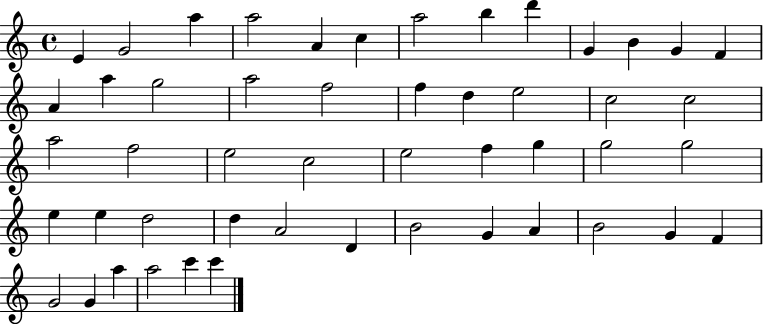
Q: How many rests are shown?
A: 0